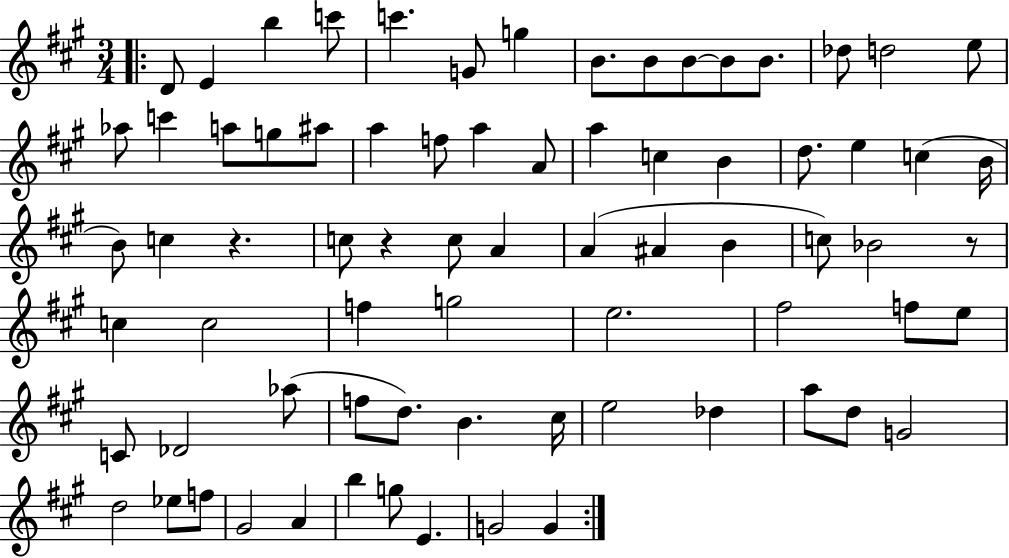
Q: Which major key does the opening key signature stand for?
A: A major